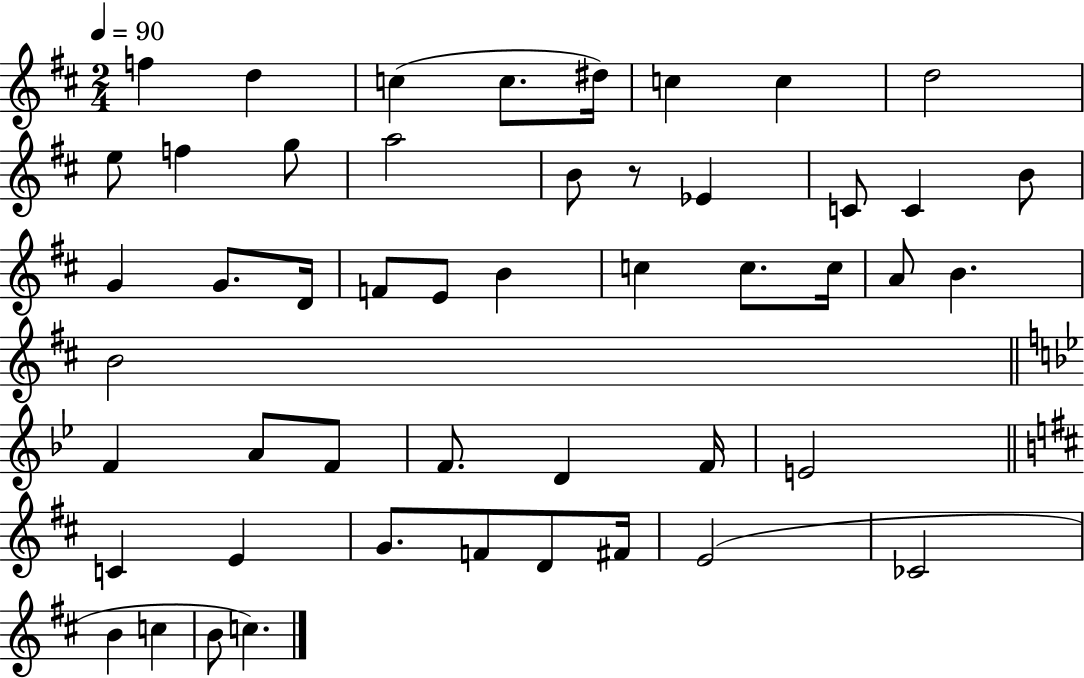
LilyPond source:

{
  \clef treble
  \numericTimeSignature
  \time 2/4
  \key d \major
  \tempo 4 = 90
  f''4 d''4 | c''4( c''8. dis''16) | c''4 c''4 | d''2 | \break e''8 f''4 g''8 | a''2 | b'8 r8 ees'4 | c'8 c'4 b'8 | \break g'4 g'8. d'16 | f'8 e'8 b'4 | c''4 c''8. c''16 | a'8 b'4. | \break b'2 | \bar "||" \break \key bes \major f'4 a'8 f'8 | f'8. d'4 f'16 | e'2 | \bar "||" \break \key b \minor c'4 e'4 | g'8. f'8 d'8 fis'16 | e'2( | ces'2 | \break b'4 c''4 | b'8 c''4.) | \bar "|."
}